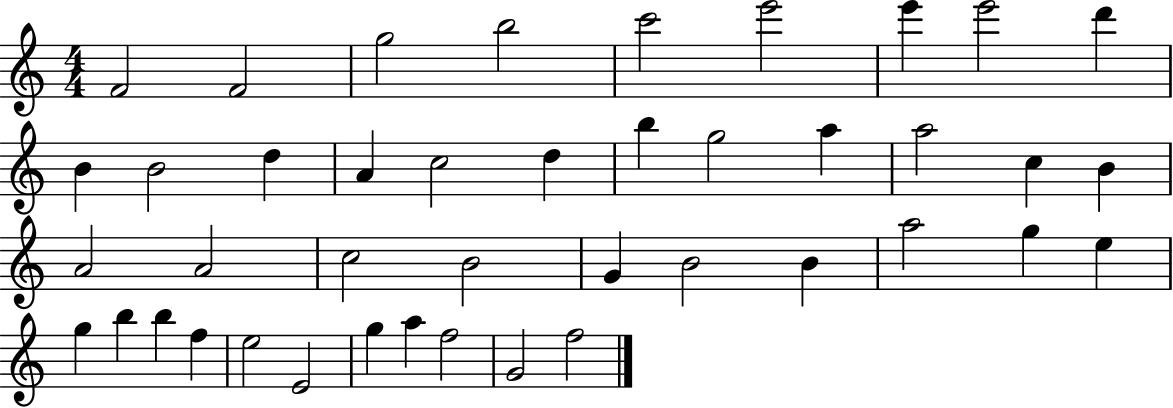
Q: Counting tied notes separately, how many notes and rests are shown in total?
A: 42